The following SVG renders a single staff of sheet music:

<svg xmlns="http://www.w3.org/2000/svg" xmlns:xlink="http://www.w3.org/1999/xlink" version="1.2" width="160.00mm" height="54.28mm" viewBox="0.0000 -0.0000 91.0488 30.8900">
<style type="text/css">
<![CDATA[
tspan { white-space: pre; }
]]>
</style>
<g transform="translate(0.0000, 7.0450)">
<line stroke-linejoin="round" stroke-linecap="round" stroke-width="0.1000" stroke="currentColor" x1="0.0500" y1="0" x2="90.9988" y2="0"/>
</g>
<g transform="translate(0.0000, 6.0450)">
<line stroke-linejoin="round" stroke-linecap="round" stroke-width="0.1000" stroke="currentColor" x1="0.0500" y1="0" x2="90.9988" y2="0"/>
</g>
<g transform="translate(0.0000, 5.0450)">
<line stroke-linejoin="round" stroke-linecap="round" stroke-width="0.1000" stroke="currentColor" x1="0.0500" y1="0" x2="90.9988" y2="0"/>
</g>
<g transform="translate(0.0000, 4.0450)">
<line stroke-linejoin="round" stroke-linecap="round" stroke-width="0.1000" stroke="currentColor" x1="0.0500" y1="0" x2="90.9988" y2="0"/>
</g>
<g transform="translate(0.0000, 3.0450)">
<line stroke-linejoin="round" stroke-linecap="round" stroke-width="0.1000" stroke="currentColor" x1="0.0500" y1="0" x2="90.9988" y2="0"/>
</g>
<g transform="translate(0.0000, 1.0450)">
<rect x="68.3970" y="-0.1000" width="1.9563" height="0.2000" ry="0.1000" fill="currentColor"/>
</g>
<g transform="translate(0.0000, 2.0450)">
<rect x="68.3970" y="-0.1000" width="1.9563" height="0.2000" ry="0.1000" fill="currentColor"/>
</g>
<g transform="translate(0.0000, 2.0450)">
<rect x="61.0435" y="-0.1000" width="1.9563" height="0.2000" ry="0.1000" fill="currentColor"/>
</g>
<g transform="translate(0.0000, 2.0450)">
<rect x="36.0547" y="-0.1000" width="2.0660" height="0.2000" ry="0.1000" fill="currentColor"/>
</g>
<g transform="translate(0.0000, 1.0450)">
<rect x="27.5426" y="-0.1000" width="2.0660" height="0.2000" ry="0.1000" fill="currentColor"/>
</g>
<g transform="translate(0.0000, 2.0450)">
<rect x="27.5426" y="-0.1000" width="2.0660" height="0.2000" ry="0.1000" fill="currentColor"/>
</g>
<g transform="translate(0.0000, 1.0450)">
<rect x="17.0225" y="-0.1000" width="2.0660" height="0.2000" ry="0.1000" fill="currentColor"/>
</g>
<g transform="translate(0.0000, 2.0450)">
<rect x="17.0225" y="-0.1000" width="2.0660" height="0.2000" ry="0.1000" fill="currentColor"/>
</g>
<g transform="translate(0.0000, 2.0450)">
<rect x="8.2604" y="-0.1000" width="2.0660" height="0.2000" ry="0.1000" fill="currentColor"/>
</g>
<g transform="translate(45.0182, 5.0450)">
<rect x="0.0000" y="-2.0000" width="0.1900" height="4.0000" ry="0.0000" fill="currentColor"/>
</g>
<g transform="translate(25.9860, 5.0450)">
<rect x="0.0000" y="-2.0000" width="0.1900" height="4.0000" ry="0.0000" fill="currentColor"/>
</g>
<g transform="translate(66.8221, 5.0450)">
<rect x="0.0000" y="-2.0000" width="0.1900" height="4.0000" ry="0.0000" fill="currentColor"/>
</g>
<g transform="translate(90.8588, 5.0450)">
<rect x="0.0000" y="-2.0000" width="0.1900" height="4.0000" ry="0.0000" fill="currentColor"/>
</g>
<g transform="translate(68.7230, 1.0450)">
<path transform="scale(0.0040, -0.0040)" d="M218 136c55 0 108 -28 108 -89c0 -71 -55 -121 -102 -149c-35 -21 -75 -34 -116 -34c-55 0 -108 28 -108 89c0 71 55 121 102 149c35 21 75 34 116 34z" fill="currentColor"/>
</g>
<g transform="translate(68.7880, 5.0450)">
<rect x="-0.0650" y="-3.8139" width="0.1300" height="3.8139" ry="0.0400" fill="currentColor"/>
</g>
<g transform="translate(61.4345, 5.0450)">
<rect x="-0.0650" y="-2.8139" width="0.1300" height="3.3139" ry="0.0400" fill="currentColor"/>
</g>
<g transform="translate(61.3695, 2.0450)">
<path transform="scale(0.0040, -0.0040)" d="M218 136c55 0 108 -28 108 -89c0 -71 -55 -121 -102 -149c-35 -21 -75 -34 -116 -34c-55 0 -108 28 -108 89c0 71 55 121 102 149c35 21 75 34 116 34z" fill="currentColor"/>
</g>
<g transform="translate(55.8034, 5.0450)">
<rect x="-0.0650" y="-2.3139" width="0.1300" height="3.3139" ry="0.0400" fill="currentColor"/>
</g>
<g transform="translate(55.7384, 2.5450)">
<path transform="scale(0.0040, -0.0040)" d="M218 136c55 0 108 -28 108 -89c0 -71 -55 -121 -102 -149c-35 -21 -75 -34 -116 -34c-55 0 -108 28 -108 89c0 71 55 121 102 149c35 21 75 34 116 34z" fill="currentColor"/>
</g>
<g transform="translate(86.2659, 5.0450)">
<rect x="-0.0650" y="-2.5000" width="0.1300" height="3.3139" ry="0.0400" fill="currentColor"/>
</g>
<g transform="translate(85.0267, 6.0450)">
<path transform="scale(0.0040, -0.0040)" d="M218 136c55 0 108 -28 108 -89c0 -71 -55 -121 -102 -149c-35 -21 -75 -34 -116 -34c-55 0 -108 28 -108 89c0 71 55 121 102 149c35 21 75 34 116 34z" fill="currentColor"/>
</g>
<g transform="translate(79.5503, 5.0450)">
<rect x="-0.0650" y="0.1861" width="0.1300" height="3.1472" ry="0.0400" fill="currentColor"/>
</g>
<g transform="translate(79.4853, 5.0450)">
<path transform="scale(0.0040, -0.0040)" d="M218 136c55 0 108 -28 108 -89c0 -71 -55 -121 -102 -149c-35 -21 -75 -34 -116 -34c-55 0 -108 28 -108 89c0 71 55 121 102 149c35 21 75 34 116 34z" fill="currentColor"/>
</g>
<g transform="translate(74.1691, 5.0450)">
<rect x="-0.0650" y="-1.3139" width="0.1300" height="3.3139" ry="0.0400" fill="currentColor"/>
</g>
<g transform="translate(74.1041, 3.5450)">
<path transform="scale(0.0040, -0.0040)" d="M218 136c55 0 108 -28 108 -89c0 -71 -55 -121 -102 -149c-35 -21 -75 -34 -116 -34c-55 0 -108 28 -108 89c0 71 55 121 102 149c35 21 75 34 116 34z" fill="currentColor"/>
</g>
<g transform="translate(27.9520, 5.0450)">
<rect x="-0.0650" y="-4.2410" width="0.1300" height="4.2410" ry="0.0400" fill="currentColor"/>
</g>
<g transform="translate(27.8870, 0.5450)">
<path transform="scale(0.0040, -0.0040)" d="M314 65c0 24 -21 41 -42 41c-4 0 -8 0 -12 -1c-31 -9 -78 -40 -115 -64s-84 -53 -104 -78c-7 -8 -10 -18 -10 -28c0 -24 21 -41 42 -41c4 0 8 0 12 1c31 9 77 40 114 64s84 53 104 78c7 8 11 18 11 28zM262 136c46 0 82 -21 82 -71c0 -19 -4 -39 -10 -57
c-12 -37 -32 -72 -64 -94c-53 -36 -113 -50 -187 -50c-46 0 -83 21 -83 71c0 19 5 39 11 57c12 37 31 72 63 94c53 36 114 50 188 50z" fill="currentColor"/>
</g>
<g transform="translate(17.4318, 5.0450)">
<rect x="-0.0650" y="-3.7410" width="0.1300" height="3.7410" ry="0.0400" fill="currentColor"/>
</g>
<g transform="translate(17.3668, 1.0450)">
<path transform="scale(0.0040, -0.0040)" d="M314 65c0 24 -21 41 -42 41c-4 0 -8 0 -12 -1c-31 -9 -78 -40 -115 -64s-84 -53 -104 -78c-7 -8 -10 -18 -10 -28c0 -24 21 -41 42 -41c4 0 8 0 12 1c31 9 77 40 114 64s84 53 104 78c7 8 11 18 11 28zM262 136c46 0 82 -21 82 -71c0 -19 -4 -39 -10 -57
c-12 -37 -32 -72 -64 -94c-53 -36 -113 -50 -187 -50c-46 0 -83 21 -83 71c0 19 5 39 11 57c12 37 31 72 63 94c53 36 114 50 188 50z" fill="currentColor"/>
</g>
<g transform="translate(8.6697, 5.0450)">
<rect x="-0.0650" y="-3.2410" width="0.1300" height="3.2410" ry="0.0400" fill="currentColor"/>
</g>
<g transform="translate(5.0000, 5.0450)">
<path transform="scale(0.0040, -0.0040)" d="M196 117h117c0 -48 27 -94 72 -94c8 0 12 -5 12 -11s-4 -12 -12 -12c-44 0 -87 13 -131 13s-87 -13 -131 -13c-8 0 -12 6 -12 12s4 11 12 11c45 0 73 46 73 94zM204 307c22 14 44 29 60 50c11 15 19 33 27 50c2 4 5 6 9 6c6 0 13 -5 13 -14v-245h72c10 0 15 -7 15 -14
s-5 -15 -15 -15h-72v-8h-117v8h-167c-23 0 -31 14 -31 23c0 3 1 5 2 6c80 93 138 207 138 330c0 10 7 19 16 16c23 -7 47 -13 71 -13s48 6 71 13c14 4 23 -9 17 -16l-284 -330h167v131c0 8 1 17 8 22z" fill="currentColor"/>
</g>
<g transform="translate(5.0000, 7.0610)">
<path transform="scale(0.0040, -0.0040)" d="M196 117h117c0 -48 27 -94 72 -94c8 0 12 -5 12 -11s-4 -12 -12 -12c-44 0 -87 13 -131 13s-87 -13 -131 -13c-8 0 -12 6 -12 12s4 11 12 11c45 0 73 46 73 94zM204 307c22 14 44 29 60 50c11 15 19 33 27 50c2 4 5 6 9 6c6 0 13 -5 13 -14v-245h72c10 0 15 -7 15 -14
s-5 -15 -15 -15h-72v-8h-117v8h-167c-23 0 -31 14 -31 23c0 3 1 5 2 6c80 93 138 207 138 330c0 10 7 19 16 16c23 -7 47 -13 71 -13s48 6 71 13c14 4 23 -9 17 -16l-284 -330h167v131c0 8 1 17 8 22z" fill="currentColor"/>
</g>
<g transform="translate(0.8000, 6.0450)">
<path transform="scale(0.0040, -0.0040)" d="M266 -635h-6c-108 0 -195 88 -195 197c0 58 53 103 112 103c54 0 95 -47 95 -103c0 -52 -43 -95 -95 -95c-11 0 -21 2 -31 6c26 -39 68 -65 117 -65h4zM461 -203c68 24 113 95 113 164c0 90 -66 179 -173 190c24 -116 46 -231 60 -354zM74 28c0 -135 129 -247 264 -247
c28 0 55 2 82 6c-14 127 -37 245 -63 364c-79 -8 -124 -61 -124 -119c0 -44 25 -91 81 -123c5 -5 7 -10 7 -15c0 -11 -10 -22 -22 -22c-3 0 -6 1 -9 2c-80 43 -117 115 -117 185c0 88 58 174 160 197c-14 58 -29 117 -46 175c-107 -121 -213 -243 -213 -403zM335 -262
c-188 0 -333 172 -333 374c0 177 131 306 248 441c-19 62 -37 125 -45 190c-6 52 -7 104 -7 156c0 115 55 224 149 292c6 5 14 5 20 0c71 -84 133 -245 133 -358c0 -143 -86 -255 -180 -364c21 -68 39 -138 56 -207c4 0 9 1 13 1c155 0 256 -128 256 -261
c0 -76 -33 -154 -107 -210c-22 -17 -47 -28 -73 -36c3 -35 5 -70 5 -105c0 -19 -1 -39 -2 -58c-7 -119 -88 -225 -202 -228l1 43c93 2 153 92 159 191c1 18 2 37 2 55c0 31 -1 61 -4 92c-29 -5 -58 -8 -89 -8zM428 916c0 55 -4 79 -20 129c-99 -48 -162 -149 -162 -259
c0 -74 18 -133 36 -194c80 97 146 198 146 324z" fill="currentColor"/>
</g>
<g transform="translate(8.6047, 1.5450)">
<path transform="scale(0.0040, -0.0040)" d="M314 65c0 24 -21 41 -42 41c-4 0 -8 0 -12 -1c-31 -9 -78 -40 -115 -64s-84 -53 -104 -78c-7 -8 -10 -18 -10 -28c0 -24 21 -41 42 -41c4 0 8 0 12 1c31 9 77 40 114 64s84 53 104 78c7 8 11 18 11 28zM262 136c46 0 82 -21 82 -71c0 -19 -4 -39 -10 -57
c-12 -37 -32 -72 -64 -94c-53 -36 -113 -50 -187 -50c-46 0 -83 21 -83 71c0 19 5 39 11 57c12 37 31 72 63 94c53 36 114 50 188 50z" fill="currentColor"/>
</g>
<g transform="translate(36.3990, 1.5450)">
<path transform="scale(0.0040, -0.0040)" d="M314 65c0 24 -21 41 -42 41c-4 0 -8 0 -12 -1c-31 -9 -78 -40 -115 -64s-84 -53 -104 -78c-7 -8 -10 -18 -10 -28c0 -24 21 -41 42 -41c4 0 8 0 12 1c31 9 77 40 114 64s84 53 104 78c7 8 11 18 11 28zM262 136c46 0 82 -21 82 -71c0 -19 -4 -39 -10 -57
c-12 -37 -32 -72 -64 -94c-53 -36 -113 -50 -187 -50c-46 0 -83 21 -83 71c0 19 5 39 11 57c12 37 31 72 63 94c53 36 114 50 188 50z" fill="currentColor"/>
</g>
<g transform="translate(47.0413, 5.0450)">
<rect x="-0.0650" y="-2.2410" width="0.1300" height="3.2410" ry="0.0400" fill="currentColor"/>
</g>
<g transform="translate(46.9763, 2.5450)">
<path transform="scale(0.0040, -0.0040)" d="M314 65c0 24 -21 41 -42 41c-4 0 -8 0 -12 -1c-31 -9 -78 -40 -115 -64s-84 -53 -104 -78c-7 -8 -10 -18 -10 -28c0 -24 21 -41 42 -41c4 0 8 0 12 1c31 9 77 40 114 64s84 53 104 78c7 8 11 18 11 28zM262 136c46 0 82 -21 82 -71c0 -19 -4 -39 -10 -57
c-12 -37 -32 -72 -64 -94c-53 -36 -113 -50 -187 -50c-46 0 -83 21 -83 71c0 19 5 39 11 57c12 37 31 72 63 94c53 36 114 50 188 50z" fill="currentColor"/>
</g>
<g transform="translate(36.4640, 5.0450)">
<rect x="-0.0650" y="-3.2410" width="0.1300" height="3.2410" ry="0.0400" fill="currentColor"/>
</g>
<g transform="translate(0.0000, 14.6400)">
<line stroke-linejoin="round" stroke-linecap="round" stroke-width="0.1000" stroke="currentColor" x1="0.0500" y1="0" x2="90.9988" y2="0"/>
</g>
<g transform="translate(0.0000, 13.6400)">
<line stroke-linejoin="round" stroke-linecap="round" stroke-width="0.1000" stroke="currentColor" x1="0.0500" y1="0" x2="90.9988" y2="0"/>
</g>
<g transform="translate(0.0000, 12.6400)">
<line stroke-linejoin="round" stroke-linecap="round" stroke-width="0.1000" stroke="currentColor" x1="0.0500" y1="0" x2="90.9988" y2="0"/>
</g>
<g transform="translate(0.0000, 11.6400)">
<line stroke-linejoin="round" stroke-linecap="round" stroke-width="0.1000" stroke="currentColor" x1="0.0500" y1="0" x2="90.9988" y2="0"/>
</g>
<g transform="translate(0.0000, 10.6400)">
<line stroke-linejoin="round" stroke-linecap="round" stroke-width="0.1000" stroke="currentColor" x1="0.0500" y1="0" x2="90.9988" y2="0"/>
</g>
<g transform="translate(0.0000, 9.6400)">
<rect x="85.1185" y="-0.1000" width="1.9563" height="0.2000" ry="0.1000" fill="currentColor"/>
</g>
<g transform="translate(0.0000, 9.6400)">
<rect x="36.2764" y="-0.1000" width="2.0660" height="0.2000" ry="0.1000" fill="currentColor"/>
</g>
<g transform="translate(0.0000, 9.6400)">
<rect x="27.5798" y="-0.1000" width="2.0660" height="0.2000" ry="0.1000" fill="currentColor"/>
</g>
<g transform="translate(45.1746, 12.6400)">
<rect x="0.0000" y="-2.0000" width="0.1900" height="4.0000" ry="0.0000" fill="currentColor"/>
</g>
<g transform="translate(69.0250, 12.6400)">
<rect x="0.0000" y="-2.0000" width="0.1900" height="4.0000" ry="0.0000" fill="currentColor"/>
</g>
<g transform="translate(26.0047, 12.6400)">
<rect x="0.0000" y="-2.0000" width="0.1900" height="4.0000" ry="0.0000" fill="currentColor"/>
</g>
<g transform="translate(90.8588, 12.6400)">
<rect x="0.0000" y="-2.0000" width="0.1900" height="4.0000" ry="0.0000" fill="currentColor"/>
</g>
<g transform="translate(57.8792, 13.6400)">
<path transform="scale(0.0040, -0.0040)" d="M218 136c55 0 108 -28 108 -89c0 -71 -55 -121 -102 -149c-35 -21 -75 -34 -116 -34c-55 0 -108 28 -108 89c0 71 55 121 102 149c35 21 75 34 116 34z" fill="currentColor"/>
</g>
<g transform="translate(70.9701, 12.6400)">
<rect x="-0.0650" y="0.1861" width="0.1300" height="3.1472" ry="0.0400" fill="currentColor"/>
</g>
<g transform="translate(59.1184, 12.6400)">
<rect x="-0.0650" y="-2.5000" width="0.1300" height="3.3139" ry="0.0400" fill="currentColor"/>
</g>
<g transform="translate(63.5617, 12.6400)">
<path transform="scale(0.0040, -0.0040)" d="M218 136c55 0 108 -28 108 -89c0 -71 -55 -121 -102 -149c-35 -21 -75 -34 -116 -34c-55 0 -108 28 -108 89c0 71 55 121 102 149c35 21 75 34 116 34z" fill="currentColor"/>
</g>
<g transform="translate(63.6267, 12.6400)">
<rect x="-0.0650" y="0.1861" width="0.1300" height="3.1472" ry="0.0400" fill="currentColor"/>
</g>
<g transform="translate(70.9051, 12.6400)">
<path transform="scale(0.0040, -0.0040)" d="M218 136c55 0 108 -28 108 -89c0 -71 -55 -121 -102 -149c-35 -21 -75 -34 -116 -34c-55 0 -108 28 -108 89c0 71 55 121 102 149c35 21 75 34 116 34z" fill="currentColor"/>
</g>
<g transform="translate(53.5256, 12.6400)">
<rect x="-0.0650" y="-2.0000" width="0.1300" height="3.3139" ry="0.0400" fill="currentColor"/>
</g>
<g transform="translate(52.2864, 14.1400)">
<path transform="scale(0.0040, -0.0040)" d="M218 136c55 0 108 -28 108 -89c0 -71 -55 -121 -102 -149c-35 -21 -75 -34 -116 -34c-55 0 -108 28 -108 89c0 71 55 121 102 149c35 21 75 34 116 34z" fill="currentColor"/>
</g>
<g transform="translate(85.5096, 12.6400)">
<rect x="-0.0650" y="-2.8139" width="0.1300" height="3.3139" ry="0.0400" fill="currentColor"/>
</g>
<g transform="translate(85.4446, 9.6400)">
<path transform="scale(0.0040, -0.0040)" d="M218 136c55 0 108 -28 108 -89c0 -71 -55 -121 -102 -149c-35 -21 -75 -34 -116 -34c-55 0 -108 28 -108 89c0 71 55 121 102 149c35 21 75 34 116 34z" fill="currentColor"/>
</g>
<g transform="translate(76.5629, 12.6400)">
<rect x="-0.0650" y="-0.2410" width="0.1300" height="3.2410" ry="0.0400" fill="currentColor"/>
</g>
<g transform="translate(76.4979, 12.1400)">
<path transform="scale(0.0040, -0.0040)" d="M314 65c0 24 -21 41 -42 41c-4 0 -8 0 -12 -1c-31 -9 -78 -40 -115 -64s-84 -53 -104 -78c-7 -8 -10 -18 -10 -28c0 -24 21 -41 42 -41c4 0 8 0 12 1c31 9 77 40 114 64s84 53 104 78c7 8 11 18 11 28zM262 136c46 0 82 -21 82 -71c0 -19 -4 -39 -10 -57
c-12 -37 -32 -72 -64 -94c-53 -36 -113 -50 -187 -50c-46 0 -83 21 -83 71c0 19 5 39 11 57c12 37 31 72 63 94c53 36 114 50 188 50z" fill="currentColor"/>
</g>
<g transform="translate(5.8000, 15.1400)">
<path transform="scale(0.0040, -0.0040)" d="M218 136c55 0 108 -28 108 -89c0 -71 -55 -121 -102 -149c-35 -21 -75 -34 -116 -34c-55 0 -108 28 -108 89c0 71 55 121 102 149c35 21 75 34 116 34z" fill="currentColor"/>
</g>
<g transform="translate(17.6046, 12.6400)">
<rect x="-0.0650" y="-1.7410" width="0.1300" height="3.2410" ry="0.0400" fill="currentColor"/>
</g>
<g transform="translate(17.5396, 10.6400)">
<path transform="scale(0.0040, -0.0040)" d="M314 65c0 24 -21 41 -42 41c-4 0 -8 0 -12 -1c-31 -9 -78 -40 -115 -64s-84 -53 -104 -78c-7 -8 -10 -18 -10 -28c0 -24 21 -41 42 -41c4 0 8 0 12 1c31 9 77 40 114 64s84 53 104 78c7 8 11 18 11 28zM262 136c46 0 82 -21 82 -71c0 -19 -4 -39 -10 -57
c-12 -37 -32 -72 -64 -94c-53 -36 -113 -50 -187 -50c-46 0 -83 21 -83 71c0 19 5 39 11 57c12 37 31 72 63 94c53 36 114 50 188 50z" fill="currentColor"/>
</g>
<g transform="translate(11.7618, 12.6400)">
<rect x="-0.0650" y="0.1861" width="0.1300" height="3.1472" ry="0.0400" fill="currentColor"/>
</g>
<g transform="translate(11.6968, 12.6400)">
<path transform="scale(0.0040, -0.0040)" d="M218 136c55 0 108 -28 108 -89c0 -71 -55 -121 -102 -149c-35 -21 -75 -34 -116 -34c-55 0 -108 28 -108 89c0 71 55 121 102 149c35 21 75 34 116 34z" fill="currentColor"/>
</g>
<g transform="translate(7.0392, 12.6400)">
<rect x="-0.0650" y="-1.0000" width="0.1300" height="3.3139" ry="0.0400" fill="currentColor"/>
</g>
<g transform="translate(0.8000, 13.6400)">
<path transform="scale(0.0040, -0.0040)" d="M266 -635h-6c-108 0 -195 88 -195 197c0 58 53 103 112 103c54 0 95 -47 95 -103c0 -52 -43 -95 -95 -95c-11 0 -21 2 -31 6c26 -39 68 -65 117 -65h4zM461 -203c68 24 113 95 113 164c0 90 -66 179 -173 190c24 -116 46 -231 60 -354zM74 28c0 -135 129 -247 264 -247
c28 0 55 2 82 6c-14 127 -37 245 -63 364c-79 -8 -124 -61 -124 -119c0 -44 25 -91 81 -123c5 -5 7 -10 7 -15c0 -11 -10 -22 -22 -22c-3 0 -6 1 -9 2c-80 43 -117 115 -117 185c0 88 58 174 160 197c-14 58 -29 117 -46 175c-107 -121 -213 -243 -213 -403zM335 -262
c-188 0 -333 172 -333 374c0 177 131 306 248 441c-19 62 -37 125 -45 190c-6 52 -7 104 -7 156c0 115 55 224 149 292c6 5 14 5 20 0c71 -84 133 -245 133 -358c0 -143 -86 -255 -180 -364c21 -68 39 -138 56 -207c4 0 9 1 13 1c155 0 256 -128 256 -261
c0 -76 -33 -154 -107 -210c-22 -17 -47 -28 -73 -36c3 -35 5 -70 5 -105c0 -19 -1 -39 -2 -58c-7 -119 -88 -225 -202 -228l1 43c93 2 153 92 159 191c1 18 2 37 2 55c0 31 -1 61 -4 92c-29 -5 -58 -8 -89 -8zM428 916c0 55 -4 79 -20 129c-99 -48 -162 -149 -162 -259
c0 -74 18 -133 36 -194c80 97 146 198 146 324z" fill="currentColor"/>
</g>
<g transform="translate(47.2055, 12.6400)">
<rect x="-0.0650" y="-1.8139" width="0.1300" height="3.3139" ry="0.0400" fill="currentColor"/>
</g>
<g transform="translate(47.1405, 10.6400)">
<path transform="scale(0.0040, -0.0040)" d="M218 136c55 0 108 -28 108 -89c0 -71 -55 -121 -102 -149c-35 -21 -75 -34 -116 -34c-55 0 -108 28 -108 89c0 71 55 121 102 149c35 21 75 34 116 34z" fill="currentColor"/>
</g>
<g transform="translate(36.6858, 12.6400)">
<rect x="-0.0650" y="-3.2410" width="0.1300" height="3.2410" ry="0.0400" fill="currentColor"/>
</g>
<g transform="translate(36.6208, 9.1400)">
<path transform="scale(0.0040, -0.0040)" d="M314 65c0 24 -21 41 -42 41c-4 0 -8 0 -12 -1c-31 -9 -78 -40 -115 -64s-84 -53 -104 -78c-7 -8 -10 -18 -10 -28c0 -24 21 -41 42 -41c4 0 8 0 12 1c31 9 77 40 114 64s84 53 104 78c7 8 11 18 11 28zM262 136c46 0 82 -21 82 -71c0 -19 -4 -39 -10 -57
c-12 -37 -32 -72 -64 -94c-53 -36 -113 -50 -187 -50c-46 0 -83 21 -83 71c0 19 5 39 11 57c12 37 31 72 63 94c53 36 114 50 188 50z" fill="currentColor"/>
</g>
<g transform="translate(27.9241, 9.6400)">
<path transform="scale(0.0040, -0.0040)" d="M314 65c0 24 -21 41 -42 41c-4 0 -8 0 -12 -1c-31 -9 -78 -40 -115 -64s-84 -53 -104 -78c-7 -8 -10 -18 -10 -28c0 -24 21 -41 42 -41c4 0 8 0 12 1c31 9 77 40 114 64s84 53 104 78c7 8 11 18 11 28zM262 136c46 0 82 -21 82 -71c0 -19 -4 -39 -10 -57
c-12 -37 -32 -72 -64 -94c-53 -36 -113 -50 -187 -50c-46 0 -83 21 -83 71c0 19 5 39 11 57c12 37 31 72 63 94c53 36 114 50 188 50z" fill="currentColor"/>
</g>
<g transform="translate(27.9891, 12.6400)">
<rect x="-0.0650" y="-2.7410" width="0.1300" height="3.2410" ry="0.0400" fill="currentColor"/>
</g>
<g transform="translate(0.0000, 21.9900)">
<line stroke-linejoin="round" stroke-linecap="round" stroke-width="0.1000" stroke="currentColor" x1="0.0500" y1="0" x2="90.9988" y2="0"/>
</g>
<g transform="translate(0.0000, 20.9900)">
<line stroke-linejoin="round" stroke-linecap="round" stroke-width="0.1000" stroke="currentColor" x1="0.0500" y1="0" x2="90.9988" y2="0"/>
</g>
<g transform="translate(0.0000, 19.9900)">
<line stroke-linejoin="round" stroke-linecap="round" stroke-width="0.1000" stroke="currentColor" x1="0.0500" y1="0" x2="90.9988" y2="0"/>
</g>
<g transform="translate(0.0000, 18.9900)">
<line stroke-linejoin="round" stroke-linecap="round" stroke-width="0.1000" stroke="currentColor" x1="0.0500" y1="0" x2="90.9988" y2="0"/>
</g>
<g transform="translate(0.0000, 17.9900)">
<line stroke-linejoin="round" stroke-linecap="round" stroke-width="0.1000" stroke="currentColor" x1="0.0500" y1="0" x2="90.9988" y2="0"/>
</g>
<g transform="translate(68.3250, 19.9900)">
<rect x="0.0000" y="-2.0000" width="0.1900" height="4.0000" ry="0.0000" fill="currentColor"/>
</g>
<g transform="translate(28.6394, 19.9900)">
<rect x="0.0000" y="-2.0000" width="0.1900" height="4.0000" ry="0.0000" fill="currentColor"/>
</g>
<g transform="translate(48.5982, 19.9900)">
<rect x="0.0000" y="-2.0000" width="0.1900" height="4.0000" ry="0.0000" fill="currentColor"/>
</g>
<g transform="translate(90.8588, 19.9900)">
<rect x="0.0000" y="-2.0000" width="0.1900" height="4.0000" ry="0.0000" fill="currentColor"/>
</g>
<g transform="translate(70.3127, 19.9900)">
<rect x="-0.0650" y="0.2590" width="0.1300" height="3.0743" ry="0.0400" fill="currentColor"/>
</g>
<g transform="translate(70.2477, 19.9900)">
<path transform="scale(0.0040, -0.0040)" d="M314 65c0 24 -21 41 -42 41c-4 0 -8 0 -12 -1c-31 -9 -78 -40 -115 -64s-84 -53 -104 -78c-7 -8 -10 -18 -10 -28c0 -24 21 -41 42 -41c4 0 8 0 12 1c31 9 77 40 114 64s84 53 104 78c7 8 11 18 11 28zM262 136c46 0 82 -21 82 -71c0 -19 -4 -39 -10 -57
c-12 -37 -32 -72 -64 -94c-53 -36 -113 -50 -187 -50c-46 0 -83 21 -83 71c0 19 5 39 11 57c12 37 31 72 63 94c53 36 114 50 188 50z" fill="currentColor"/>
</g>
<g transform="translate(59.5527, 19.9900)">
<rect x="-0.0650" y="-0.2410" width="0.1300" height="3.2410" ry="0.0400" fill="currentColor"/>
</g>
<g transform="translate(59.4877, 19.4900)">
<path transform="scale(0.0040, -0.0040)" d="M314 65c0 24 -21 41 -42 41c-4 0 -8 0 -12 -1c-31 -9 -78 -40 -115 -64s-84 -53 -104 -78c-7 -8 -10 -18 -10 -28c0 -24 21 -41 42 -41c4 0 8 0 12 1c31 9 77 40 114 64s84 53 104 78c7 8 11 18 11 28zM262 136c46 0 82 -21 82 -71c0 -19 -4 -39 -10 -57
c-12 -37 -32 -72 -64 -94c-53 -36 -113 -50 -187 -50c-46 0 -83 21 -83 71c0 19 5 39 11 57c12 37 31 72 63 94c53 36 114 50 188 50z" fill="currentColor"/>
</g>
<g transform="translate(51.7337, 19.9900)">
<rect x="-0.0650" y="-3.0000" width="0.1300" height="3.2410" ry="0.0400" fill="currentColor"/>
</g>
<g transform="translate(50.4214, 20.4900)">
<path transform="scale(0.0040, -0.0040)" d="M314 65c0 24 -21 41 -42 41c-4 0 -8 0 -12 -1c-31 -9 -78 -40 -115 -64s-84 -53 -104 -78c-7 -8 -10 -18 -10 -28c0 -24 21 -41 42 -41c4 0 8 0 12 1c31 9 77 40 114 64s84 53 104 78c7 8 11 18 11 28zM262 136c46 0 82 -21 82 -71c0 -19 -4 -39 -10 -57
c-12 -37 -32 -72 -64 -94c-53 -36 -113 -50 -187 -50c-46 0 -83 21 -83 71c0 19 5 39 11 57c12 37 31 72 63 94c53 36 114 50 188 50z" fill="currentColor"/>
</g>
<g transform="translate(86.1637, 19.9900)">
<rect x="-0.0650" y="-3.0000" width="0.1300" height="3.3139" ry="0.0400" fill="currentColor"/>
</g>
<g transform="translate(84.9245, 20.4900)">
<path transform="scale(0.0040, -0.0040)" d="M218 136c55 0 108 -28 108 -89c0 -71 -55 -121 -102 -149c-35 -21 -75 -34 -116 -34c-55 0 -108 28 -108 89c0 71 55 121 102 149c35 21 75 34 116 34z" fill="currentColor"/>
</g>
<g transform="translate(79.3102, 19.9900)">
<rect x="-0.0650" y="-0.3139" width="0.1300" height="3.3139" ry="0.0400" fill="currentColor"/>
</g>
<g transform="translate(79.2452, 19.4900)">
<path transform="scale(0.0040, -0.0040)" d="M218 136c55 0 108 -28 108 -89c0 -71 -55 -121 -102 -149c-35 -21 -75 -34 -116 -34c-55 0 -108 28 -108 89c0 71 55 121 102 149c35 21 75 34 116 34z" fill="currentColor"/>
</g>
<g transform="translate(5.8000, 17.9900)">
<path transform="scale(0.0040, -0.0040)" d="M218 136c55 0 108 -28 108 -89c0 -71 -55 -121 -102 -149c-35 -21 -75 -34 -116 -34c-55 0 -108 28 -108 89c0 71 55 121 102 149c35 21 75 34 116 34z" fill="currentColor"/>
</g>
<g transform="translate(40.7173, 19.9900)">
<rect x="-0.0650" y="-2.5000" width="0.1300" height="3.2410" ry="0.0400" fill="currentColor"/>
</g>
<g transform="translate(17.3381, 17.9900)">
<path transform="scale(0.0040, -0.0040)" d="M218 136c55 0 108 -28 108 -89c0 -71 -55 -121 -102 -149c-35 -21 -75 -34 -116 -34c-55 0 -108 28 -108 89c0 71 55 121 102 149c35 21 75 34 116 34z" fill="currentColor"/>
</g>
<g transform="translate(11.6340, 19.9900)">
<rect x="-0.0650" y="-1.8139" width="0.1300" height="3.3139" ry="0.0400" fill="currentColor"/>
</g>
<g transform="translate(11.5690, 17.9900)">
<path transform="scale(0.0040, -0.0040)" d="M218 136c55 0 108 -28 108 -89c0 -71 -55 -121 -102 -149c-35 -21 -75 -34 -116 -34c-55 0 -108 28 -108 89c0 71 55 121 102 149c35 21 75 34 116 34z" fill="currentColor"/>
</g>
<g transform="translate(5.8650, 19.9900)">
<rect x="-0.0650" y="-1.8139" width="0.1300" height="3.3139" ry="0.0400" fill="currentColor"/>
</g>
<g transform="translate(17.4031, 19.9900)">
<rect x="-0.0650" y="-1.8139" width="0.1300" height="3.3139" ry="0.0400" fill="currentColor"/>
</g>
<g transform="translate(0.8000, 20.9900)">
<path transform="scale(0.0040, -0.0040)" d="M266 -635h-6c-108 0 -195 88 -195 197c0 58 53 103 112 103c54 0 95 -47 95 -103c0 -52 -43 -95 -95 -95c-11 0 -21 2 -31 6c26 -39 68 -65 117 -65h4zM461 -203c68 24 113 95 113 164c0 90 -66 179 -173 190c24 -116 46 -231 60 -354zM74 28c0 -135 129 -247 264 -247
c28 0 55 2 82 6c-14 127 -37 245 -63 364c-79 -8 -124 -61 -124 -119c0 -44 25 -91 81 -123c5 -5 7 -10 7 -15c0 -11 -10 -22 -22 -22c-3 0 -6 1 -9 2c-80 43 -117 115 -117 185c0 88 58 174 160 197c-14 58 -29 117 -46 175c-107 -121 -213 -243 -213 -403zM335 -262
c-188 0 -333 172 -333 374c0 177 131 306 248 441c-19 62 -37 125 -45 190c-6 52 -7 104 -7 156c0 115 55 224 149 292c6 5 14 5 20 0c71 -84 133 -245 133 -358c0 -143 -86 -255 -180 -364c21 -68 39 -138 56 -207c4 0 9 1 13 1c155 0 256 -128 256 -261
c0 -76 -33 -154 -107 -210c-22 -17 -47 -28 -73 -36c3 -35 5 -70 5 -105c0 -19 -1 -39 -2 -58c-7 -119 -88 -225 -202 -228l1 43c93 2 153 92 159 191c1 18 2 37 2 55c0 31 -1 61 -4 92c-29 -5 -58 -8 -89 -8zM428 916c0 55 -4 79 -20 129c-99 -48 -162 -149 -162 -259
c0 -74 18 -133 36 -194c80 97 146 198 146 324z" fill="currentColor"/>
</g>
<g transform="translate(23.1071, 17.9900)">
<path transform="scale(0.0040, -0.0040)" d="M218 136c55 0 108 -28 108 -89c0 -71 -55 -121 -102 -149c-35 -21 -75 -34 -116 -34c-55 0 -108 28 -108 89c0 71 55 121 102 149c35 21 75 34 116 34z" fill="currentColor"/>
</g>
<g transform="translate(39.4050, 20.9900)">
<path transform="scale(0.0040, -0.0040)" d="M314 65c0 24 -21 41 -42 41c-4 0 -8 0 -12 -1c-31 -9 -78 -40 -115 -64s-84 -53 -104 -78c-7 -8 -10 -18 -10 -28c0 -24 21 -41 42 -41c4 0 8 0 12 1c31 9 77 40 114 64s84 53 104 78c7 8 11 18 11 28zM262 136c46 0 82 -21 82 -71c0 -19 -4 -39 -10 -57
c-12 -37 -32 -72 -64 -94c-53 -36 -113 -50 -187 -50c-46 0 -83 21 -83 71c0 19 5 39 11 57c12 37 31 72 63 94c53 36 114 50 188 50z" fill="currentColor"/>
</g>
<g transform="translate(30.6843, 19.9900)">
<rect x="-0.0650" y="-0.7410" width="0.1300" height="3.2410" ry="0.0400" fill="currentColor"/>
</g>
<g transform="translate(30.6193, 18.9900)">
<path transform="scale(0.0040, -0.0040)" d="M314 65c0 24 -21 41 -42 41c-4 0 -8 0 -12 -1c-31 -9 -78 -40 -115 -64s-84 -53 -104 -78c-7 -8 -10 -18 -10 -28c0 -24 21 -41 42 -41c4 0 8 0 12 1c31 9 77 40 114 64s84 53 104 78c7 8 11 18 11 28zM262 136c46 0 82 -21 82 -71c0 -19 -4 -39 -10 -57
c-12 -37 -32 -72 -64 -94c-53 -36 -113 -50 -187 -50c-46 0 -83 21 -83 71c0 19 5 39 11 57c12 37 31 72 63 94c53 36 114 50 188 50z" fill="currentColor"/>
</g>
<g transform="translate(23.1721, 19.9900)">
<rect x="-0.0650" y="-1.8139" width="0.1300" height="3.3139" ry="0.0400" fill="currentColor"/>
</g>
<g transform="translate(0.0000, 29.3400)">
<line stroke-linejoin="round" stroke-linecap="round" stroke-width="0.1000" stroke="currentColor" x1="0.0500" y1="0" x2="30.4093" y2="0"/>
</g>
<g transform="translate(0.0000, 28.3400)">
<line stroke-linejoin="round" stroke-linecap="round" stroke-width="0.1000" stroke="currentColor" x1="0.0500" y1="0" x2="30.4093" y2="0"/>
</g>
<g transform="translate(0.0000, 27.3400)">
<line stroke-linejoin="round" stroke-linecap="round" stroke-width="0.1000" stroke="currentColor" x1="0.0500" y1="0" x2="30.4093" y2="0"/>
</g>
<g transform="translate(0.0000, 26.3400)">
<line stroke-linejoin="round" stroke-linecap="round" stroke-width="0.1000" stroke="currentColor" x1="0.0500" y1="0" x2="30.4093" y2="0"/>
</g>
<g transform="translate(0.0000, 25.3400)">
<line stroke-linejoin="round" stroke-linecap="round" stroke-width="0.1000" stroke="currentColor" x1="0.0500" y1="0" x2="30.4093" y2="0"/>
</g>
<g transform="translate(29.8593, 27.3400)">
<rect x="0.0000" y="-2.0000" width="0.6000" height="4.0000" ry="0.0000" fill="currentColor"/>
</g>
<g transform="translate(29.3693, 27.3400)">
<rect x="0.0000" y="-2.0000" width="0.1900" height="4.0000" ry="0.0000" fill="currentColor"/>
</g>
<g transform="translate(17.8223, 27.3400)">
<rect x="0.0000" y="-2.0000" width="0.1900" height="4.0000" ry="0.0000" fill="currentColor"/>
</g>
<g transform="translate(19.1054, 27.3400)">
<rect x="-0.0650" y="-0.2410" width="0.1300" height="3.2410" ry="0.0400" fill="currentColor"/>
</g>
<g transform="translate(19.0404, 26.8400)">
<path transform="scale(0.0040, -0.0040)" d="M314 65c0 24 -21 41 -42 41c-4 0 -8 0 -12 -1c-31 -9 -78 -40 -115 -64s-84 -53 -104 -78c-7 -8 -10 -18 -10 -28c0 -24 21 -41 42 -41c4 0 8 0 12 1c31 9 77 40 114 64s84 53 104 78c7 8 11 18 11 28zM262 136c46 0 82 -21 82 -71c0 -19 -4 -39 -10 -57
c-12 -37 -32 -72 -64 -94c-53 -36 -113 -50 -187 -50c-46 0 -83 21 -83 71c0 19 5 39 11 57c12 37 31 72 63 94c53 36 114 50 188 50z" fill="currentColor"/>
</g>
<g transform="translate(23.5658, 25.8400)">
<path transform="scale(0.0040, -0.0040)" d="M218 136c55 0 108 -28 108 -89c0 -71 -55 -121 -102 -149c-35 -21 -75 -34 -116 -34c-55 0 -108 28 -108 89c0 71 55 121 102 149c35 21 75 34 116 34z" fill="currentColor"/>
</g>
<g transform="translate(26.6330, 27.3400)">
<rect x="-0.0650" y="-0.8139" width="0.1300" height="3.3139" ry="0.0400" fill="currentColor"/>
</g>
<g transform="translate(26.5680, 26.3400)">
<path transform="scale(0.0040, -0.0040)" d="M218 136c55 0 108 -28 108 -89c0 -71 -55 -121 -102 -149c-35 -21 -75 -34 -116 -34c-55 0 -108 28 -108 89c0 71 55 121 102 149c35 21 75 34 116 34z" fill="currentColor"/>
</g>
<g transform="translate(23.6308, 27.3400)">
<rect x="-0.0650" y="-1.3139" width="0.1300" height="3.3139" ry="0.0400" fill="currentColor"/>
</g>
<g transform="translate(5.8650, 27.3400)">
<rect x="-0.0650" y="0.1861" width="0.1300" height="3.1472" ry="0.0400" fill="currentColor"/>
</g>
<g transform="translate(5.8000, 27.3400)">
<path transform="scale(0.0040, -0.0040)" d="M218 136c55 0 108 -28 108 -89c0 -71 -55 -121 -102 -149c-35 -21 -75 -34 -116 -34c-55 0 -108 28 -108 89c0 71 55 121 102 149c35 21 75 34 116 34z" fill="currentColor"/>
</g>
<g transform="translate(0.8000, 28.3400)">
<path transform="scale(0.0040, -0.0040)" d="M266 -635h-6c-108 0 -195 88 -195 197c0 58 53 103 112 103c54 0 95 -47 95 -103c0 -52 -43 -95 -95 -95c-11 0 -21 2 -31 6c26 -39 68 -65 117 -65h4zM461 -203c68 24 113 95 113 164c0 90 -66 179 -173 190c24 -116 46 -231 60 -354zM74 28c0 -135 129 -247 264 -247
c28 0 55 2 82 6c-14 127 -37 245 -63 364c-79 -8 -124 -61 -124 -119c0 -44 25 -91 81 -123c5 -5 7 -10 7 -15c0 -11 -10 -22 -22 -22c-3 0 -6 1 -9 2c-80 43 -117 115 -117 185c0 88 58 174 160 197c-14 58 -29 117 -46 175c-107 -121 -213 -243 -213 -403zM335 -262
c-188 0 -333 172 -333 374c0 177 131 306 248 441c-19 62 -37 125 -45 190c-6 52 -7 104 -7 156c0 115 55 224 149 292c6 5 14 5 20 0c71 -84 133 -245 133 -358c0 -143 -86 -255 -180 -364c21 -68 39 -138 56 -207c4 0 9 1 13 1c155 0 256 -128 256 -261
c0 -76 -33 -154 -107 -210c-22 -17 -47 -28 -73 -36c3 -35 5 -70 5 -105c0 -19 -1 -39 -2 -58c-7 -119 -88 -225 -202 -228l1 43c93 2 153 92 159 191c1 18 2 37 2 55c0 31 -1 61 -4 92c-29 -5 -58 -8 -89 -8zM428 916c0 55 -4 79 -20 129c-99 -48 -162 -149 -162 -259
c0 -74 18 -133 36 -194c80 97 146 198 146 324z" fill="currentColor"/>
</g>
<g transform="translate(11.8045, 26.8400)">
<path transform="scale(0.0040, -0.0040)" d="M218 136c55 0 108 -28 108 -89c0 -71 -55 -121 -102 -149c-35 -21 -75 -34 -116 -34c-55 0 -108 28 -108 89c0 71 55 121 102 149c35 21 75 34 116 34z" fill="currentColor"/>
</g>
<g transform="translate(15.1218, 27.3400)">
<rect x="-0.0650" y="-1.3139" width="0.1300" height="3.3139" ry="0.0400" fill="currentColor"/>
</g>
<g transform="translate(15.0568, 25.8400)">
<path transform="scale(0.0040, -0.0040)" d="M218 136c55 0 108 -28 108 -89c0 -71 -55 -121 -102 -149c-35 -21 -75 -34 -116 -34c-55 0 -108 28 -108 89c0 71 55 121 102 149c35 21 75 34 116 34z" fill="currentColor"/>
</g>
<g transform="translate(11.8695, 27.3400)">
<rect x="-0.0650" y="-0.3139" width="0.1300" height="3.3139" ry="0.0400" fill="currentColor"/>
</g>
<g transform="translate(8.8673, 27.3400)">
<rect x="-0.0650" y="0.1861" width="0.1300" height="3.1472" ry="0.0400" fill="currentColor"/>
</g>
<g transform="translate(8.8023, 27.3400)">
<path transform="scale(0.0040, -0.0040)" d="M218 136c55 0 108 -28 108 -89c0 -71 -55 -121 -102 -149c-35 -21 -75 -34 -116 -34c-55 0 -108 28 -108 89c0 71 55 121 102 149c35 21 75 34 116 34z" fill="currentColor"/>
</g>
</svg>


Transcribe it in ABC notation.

X:1
T:
M:4/4
L:1/8
K:C
b4 c'4 | d'4 b4 | g4 g2 a2 | c'2 e2 B2 G2 |
D2 B2 f4 | a4 b4 | f2 F2 G2 B2 | B2 c4 a2 |
f2 f2 f2 f2 | d4 G4 | A4 c4 | B4 c2 A2 |
B2 B2 c2 e2 | c4 e2 d2 |]